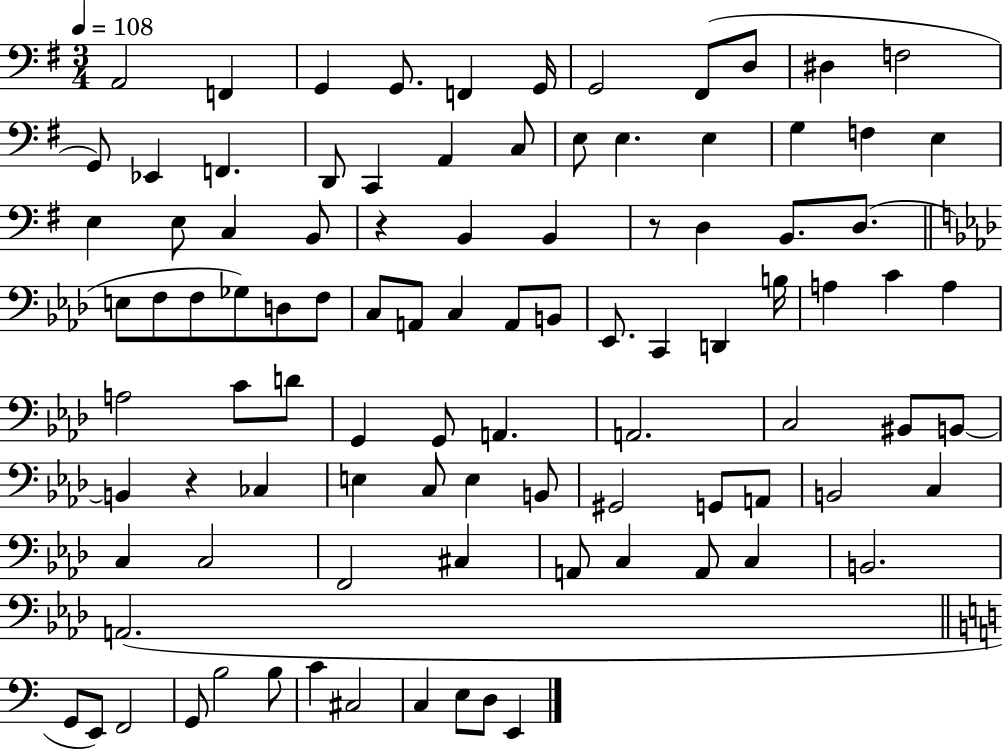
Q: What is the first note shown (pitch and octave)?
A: A2